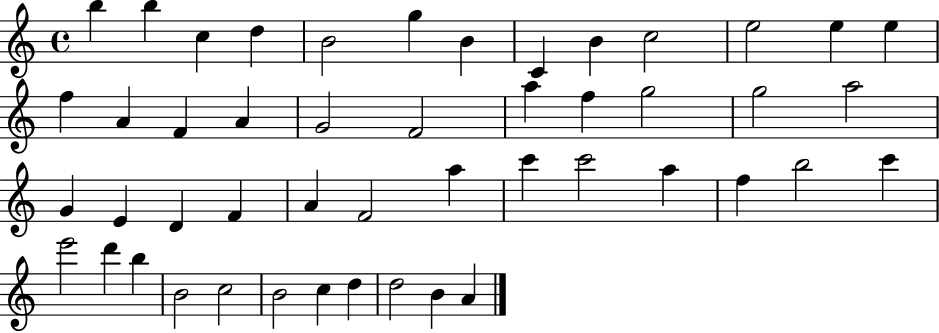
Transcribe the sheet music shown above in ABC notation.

X:1
T:
M:C
L:1/8
K:C
b2 b2 c2 d2 | B4 g2 B2 | C2 B2 c4 | e4 e2 e2 |
f2 A2 F2 A2 | G4 F4 | a2 f2 g4 | g4 a4 |
G2 E2 D2 F2 | A2 F4 a2 | c'2 c'4 a2 | f2 b4 c'2 |
e'4 d'2 b2 | B4 c4 | B4 c2 d2 | d4 B2 A2 |]